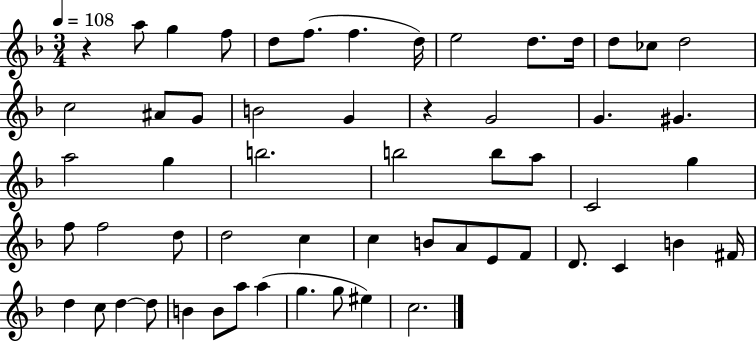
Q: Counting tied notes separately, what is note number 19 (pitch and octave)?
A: G4